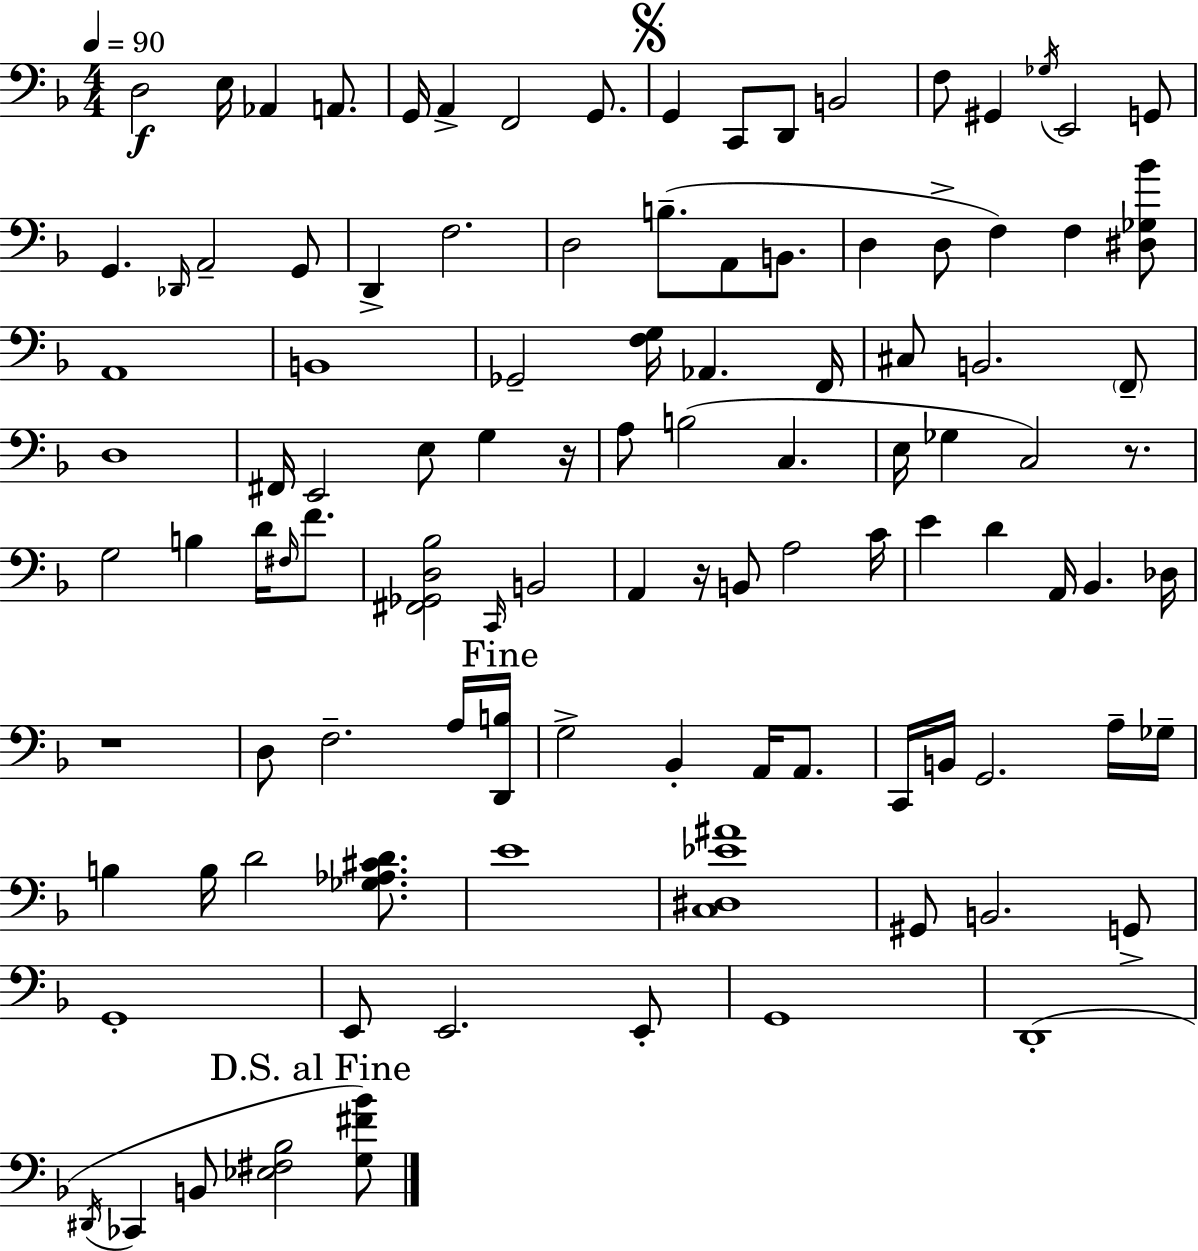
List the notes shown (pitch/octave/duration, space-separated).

D3/h E3/s Ab2/q A2/e. G2/s A2/q F2/h G2/e. G2/q C2/e D2/e B2/h F3/e G#2/q {Gb3/s} E2/h G2/e G2/q. {Db2/s} A2/h G2/e D2/q F3/h. D3/h B3/e. A2/e B2/e. D3/q D3/e F3/q F3/q [D#3,Gb3,Bb4]/e A2/w B2/w Gb2/h [F3,G3]/s Ab2/q. F2/s C#3/e B2/h. F2/e D3/w F#2/s E2/h E3/e G3/q R/s A3/e B3/h C3/q. E3/s Gb3/q C3/h R/e. G3/h B3/q D4/s {F#3/s} F4/e. [F#2,Gb2,D3,Bb3]/h {C2/s} B2/h A2/q R/s B2/e A3/h C4/s E4/q D4/q A2/s Bb2/q. Db3/s R/w D3/e F3/h. A3/s [D2,B3]/s G3/h Bb2/q A2/s A2/e. C2/s B2/s G2/h. A3/s Gb3/s B3/q B3/s D4/h [Gb3,Ab3,C#4,D4]/e. E4/w [C3,D#3,Eb4,A#4]/w G#2/e B2/h. G2/e G2/w E2/e E2/h. E2/e G2/w D2/w {D#2/s} Cb2/q B2/e [Eb3,F#3,Bb3]/h [G3,F#4,Bb4]/e